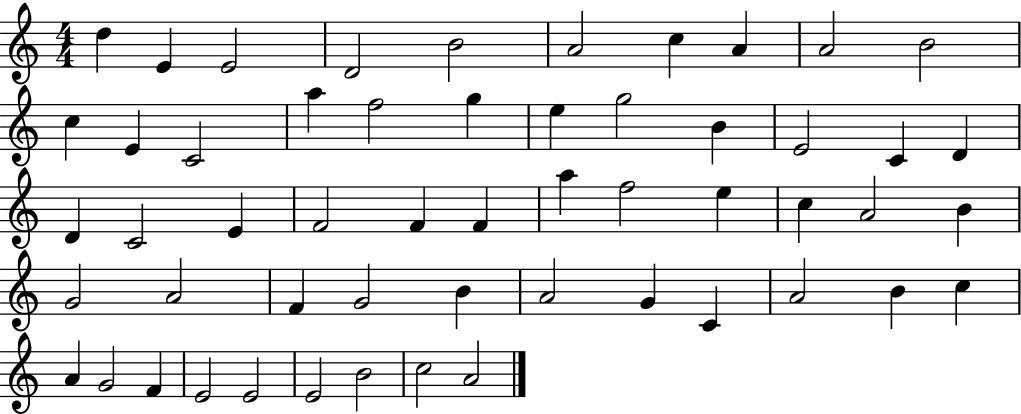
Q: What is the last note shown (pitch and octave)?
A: A4